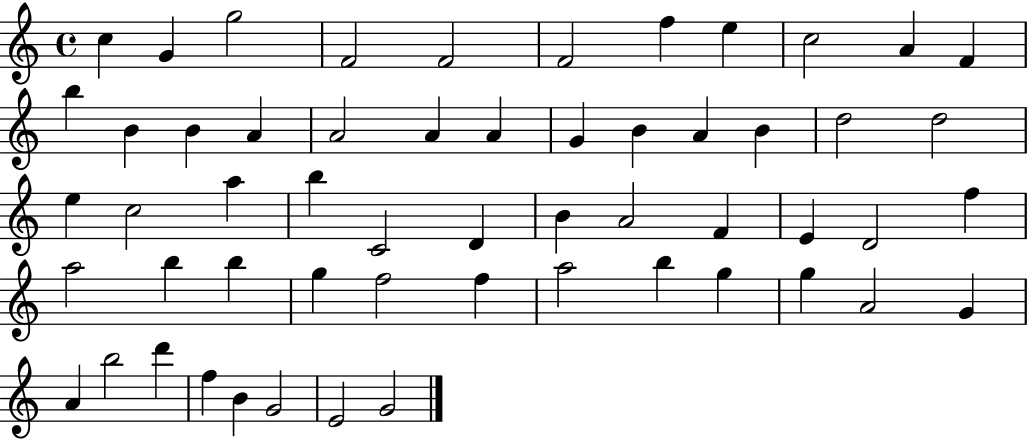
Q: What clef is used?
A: treble